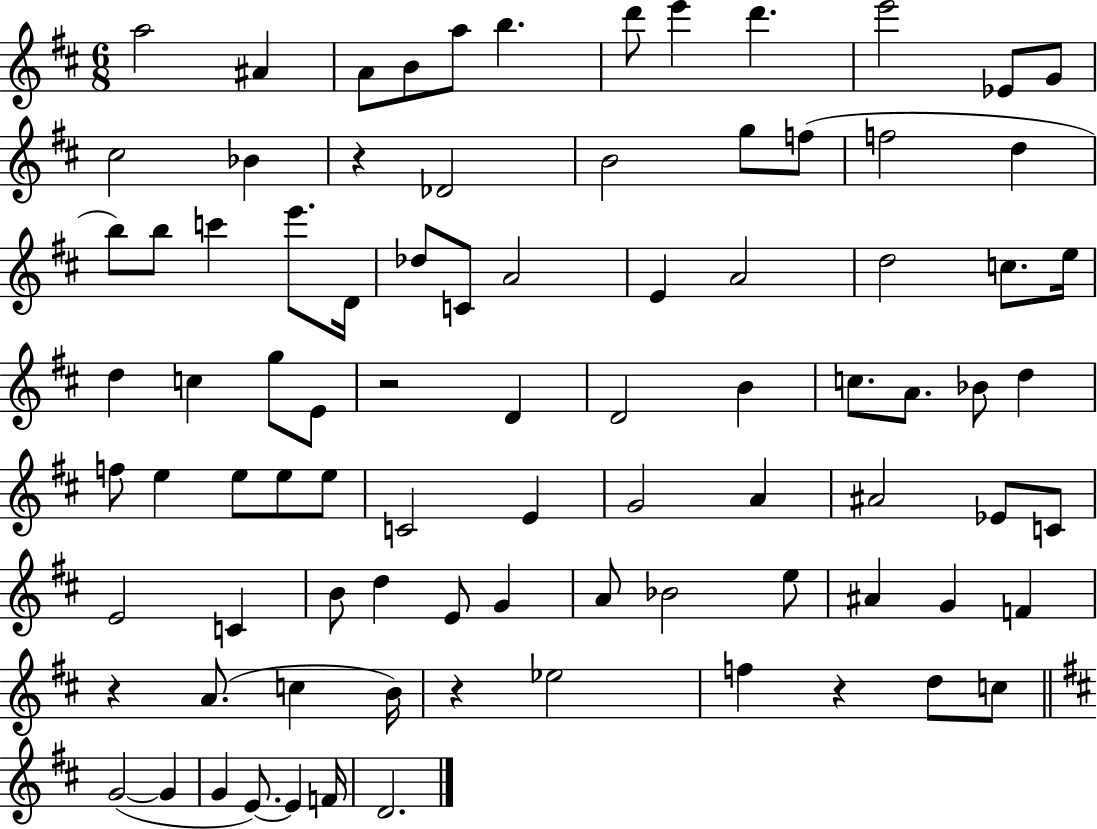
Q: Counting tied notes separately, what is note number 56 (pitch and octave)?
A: C4